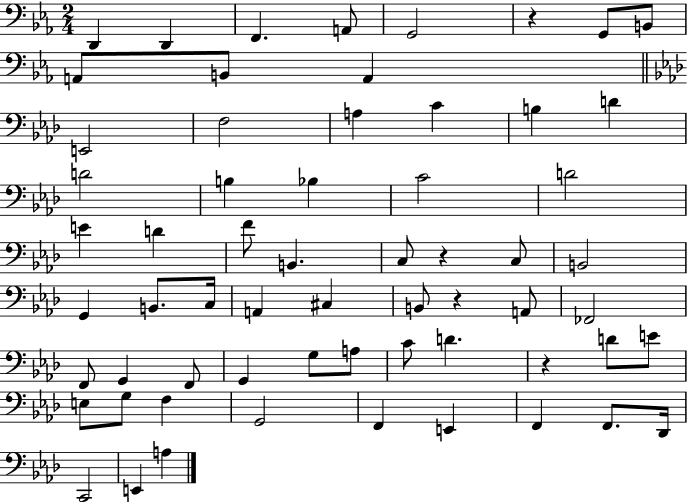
D2/q D2/q F2/q. A2/e G2/h R/q G2/e B2/e A2/e B2/e A2/q E2/h F3/h A3/q C4/q B3/q D4/q D4/h B3/q Bb3/q C4/h D4/h E4/q D4/q F4/e B2/q. C3/e R/q C3/e B2/h G2/q B2/e. C3/s A2/q C#3/q B2/e R/q A2/e Fb2/h F2/e G2/q F2/e G2/q G3/e A3/e C4/e D4/q. R/q D4/e E4/e E3/e G3/e F3/q G2/h F2/q E2/q F2/q F2/e. Db2/s C2/h E2/q A3/q